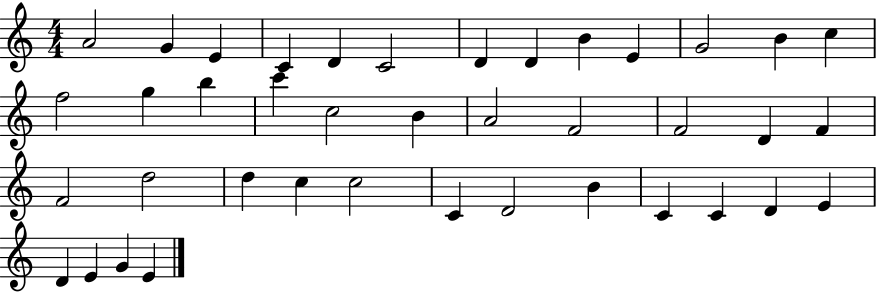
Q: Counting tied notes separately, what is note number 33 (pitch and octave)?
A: C4